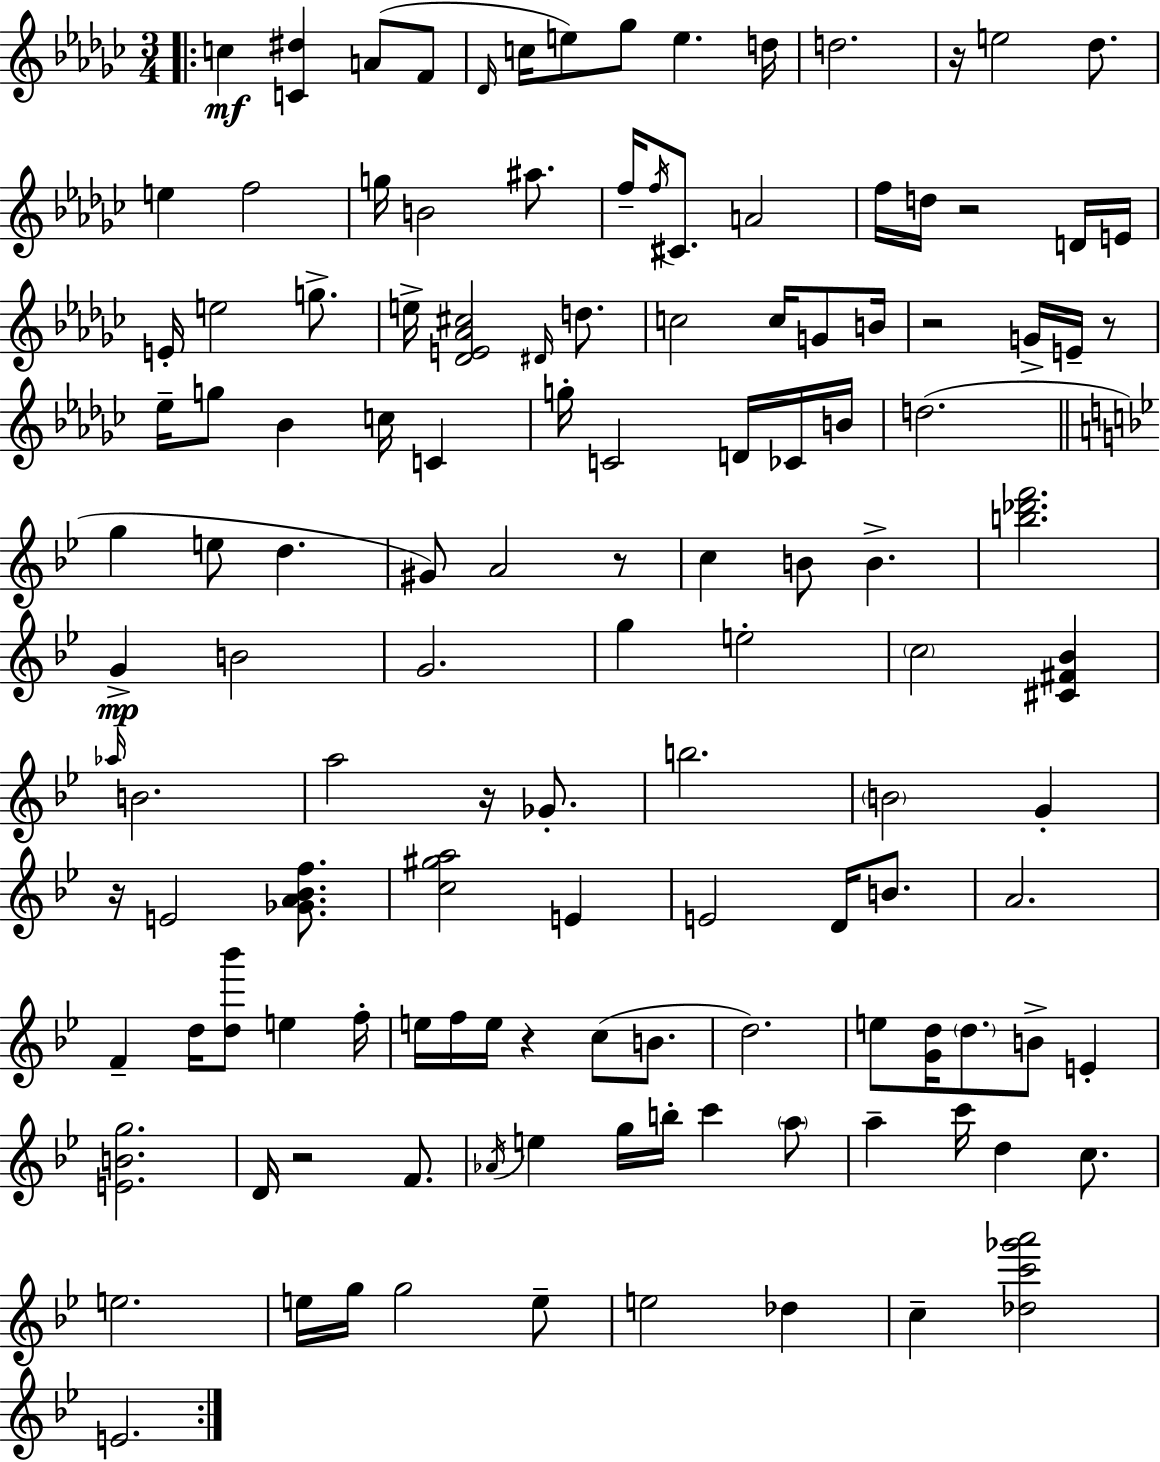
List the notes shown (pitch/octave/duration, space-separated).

C5/q [C4,D#5]/q A4/e F4/e {Db4/s} C5/s E5/e Gb5/e E5/q. D5/s D5/h. R/s E5/h Db5/e. E5/q F5/h G5/s B4/h A#5/e. F5/s {F5/s} C#4/e. A4/h F5/s D5/s R/h D4/s E4/s E4/s E5/h G5/e. E5/s [Db4,E4,Ab4,C#5]/h {D#4/s} D5/e. C5/h C5/s G4/e B4/s R/h G4/s E4/s R/e Eb5/s G5/e Bb4/q C5/s C4/q G5/s C4/h D4/s Cb4/s B4/s D5/h. G5/q E5/e D5/q. G#4/e A4/h R/e C5/q B4/e B4/q. [B5,Db6,F6]/h. G4/q B4/h G4/h. G5/q E5/h C5/h [C#4,F#4,Bb4]/q {Ab5/s} B4/h. A5/h R/s Gb4/e. B5/h. B4/h G4/q R/s E4/h [Gb4,A4,Bb4,F5]/e. [C5,G#5,A5]/h E4/q E4/h D4/s B4/e. A4/h. F4/q D5/s [D5,Bb6]/e E5/q F5/s E5/s F5/s E5/s R/q C5/e B4/e. D5/h. E5/e [G4,D5]/s D5/e. B4/e E4/q [E4,B4,G5]/h. D4/s R/h F4/e. {Ab4/s} E5/q G5/s B5/s C6/q A5/e A5/q C6/s D5/q C5/e. E5/h. E5/s G5/s G5/h E5/e E5/h Db5/q C5/q [Db5,C6,Gb6,A6]/h E4/h.